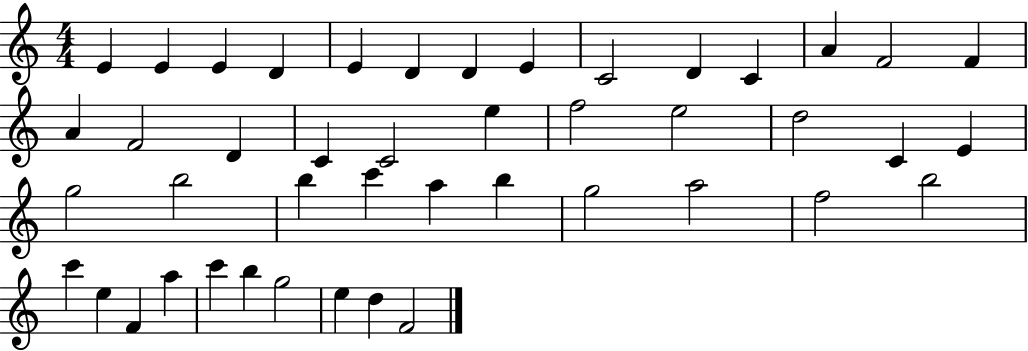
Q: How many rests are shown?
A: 0